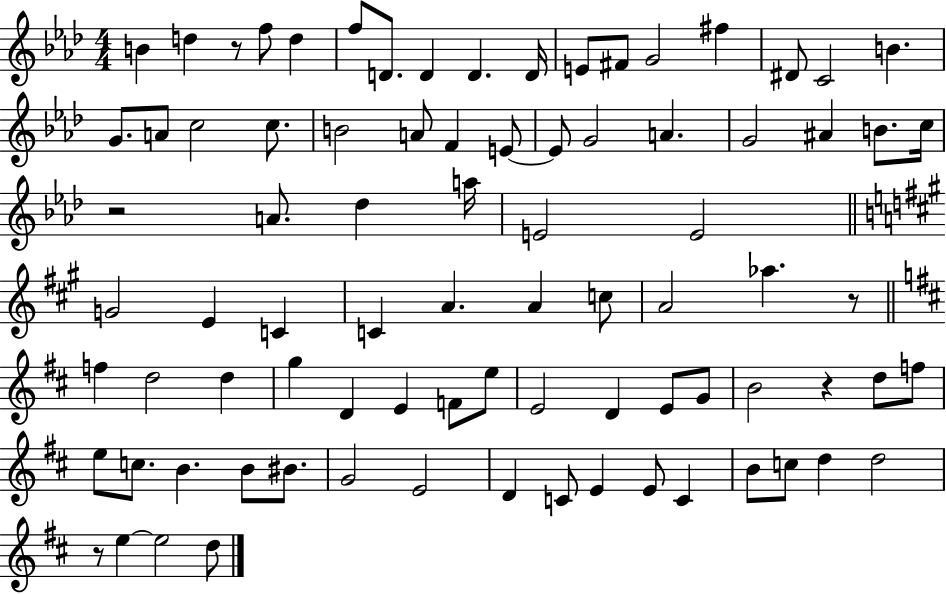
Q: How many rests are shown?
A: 5